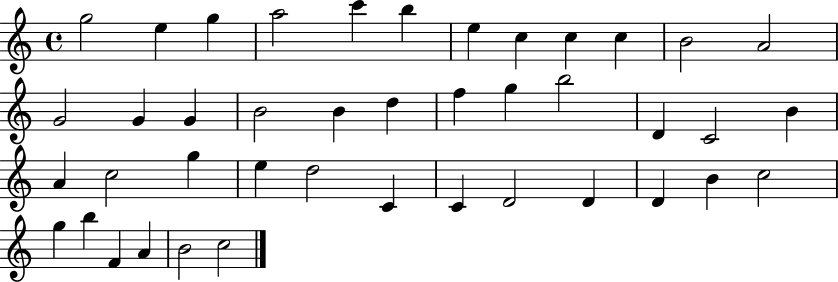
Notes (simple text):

G5/h E5/q G5/q A5/h C6/q B5/q E5/q C5/q C5/q C5/q B4/h A4/h G4/h G4/q G4/q B4/h B4/q D5/q F5/q G5/q B5/h D4/q C4/h B4/q A4/q C5/h G5/q E5/q D5/h C4/q C4/q D4/h D4/q D4/q B4/q C5/h G5/q B5/q F4/q A4/q B4/h C5/h